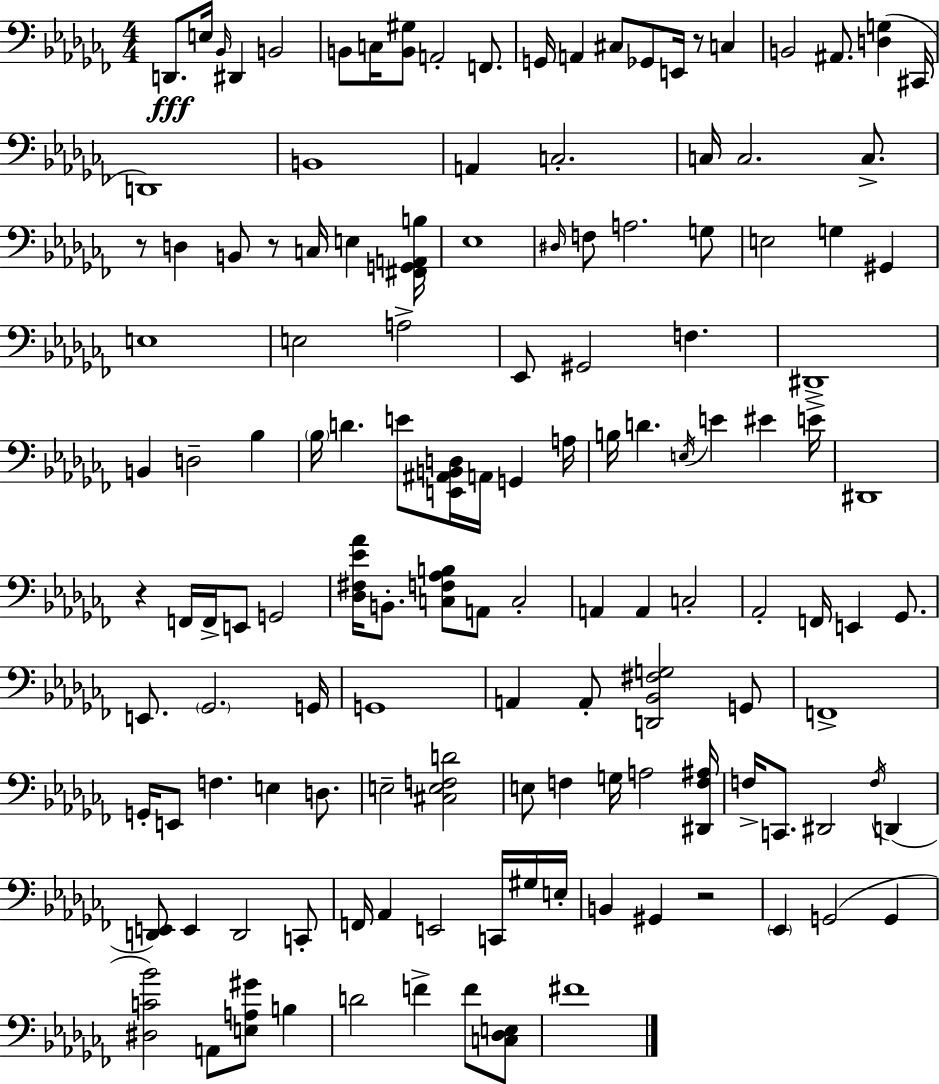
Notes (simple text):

D2/e. E3/s {Bb2/s} D#2/q B2/h B2/e C3/s [B2,G#3]/e A2/h F2/e. G2/s A2/q C#3/e Gb2/e E2/s R/e C3/q B2/h A#2/e. [D3,G3]/q C#2/s D2/w B2/w A2/q C3/h. C3/s C3/h. C3/e. R/e D3/q B2/e R/e C3/s E3/q [F#2,G2,A2,B3]/s Eb3/w {D#3/s} F3/e A3/h. G3/e E3/h G3/q G#2/q E3/w E3/h A3/h Eb2/e G#2/h F3/q. D#2/w B2/q D3/h Bb3/q Bb3/s D4/q. E4/e [E2,A#2,B2,D3]/s A2/s G2/q A3/s B3/s D4/q. {E3/s} E4/q E#4/q E4/s D#2/w R/q F2/s F2/s E2/e G2/h [Db3,F#3,Eb4,Ab4]/s B2/e. [C3,F3,Ab3,B3]/e A2/e C3/h A2/q A2/q C3/h Ab2/h F2/s E2/q Gb2/e. E2/e. Gb2/h. G2/s G2/w A2/q A2/e [D2,Bb2,F#3,G3]/h G2/e F2/w G2/s E2/e F3/q. E3/q D3/e. E3/h [C#3,E3,F3,D4]/h E3/e F3/q G3/s A3/h [D#2,F3,A#3]/s F3/s C2/e. D#2/h {F3/s} D2/q [D2,E2]/e E2/q D2/h C2/e F2/s Ab2/q E2/h C2/s G#3/s E3/s B2/q G#2/q R/h Eb2/q G2/h G2/q [D#3,C4,Bb4]/h A2/e [E3,A3,G#4]/e B3/q D4/h F4/q F4/e [C3,Db3,E3]/e F#4/w